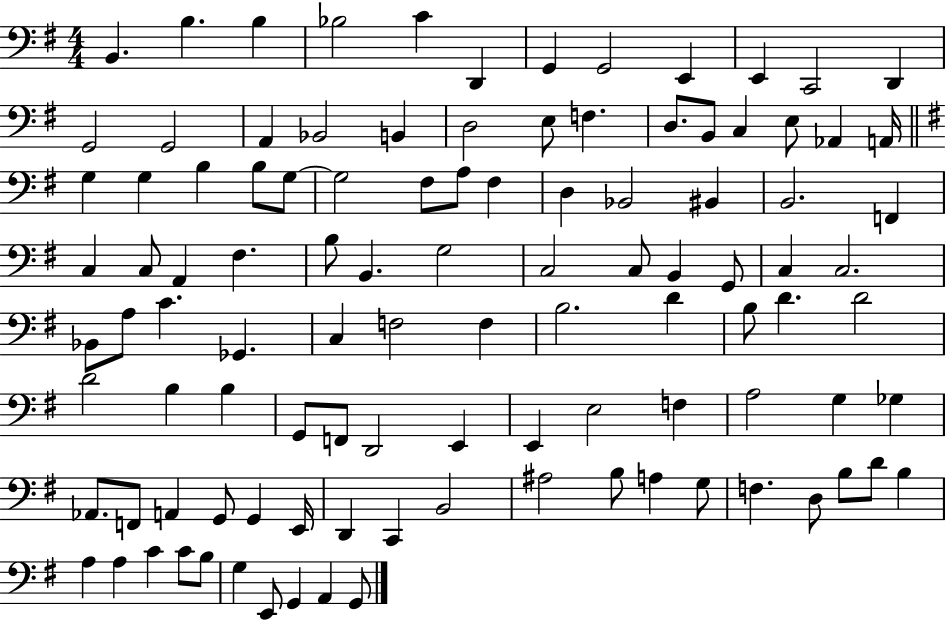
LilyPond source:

{
  \clef bass
  \numericTimeSignature
  \time 4/4
  \key g \major
  b,4. b4. b4 | bes2 c'4 d,4 | g,4 g,2 e,4 | e,4 c,2 d,4 | \break g,2 g,2 | a,4 bes,2 b,4 | d2 e8 f4. | d8. b,8 c4 e8 aes,4 a,16 | \break \bar "||" \break \key g \major g4 g4 b4 b8 g8~ | g2 fis8 a8 fis4 | d4 bes,2 bis,4 | b,2. f,4 | \break c4 c8 a,4 fis4. | b8 b,4. g2 | c2 c8 b,4 g,8 | c4 c2. | \break bes,8 a8 c'4. ges,4. | c4 f2 f4 | b2. d'4 | b8 d'4. d'2 | \break d'2 b4 b4 | g,8 f,8 d,2 e,4 | e,4 e2 f4 | a2 g4 ges4 | \break aes,8. f,8 a,4 g,8 g,4 e,16 | d,4 c,4 b,2 | ais2 b8 a4 g8 | f4. d8 b8 d'8 b4 | \break a4 a4 c'4 c'8 b8 | g4 e,8 g,4 a,4 g,8 | \bar "|."
}